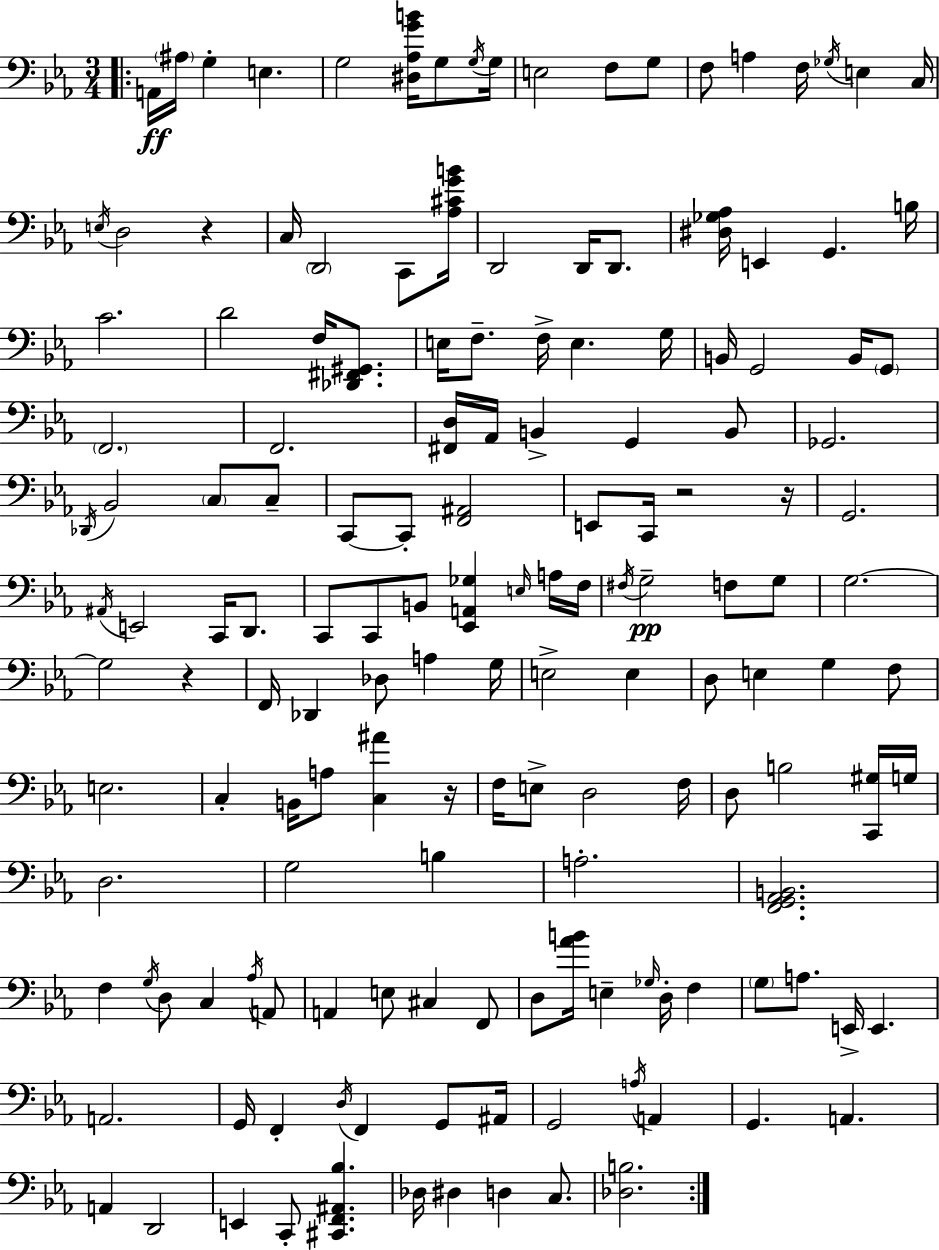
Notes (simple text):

A2/s A#3/s G3/q E3/q. G3/h [D#3,Ab3,G4,B4]/s G3/e {G3/s} G3/s E3/h F3/e G3/e F3/e A3/q F3/s {Gb3/s} E3/q C3/s {E3/s} D3/h R/q C3/s D2/h C2/e [Ab3,C#4,G4,B4]/s D2/h D2/s D2/e. [D#3,Gb3,Ab3]/s E2/q G2/q. B3/s C4/h. D4/h F3/s [Db2,F#2,G#2]/e. E3/s F3/e. F3/s E3/q. G3/s B2/s G2/h B2/s G2/e F2/h. F2/h. [F#2,D3]/s Ab2/s B2/q G2/q B2/e Gb2/h. {Db2/s} Bb2/h C3/e C3/e C2/e C2/e [F2,A#2]/h E2/e C2/s R/h R/s G2/h. {A#2/s} E2/h C2/s D2/e. C2/e C2/e B2/e [Eb2,A2,Gb3]/q {E3/s} A3/s F3/s {F#3/s} G3/h F3/e G3/e G3/h. G3/h R/q F2/s Db2/q Db3/e A3/q G3/s E3/h E3/q D3/e E3/q G3/q F3/e E3/h. C3/q B2/s A3/e [C3,A#4]/q R/s F3/s E3/e D3/h F3/s D3/e B3/h [C2,G#3]/s G3/s D3/h. G3/h B3/q A3/h. [F2,G2,Ab2,B2]/h. F3/q {G3/s} D3/e C3/q {Ab3/s} A2/e A2/q E3/e C#3/q F2/e D3/e [Ab4,B4]/s E3/q {Gb3/s} D3/s F3/q G3/e A3/e. E2/s E2/q. A2/h. G2/s F2/q {D3/s} F2/q G2/e A#2/s G2/h {A3/s} A2/q G2/q. A2/q. A2/q D2/h E2/q C2/e [C#2,F2,A#2,Bb3]/q. Db3/s D#3/q D3/q C3/e. [Db3,B3]/h.